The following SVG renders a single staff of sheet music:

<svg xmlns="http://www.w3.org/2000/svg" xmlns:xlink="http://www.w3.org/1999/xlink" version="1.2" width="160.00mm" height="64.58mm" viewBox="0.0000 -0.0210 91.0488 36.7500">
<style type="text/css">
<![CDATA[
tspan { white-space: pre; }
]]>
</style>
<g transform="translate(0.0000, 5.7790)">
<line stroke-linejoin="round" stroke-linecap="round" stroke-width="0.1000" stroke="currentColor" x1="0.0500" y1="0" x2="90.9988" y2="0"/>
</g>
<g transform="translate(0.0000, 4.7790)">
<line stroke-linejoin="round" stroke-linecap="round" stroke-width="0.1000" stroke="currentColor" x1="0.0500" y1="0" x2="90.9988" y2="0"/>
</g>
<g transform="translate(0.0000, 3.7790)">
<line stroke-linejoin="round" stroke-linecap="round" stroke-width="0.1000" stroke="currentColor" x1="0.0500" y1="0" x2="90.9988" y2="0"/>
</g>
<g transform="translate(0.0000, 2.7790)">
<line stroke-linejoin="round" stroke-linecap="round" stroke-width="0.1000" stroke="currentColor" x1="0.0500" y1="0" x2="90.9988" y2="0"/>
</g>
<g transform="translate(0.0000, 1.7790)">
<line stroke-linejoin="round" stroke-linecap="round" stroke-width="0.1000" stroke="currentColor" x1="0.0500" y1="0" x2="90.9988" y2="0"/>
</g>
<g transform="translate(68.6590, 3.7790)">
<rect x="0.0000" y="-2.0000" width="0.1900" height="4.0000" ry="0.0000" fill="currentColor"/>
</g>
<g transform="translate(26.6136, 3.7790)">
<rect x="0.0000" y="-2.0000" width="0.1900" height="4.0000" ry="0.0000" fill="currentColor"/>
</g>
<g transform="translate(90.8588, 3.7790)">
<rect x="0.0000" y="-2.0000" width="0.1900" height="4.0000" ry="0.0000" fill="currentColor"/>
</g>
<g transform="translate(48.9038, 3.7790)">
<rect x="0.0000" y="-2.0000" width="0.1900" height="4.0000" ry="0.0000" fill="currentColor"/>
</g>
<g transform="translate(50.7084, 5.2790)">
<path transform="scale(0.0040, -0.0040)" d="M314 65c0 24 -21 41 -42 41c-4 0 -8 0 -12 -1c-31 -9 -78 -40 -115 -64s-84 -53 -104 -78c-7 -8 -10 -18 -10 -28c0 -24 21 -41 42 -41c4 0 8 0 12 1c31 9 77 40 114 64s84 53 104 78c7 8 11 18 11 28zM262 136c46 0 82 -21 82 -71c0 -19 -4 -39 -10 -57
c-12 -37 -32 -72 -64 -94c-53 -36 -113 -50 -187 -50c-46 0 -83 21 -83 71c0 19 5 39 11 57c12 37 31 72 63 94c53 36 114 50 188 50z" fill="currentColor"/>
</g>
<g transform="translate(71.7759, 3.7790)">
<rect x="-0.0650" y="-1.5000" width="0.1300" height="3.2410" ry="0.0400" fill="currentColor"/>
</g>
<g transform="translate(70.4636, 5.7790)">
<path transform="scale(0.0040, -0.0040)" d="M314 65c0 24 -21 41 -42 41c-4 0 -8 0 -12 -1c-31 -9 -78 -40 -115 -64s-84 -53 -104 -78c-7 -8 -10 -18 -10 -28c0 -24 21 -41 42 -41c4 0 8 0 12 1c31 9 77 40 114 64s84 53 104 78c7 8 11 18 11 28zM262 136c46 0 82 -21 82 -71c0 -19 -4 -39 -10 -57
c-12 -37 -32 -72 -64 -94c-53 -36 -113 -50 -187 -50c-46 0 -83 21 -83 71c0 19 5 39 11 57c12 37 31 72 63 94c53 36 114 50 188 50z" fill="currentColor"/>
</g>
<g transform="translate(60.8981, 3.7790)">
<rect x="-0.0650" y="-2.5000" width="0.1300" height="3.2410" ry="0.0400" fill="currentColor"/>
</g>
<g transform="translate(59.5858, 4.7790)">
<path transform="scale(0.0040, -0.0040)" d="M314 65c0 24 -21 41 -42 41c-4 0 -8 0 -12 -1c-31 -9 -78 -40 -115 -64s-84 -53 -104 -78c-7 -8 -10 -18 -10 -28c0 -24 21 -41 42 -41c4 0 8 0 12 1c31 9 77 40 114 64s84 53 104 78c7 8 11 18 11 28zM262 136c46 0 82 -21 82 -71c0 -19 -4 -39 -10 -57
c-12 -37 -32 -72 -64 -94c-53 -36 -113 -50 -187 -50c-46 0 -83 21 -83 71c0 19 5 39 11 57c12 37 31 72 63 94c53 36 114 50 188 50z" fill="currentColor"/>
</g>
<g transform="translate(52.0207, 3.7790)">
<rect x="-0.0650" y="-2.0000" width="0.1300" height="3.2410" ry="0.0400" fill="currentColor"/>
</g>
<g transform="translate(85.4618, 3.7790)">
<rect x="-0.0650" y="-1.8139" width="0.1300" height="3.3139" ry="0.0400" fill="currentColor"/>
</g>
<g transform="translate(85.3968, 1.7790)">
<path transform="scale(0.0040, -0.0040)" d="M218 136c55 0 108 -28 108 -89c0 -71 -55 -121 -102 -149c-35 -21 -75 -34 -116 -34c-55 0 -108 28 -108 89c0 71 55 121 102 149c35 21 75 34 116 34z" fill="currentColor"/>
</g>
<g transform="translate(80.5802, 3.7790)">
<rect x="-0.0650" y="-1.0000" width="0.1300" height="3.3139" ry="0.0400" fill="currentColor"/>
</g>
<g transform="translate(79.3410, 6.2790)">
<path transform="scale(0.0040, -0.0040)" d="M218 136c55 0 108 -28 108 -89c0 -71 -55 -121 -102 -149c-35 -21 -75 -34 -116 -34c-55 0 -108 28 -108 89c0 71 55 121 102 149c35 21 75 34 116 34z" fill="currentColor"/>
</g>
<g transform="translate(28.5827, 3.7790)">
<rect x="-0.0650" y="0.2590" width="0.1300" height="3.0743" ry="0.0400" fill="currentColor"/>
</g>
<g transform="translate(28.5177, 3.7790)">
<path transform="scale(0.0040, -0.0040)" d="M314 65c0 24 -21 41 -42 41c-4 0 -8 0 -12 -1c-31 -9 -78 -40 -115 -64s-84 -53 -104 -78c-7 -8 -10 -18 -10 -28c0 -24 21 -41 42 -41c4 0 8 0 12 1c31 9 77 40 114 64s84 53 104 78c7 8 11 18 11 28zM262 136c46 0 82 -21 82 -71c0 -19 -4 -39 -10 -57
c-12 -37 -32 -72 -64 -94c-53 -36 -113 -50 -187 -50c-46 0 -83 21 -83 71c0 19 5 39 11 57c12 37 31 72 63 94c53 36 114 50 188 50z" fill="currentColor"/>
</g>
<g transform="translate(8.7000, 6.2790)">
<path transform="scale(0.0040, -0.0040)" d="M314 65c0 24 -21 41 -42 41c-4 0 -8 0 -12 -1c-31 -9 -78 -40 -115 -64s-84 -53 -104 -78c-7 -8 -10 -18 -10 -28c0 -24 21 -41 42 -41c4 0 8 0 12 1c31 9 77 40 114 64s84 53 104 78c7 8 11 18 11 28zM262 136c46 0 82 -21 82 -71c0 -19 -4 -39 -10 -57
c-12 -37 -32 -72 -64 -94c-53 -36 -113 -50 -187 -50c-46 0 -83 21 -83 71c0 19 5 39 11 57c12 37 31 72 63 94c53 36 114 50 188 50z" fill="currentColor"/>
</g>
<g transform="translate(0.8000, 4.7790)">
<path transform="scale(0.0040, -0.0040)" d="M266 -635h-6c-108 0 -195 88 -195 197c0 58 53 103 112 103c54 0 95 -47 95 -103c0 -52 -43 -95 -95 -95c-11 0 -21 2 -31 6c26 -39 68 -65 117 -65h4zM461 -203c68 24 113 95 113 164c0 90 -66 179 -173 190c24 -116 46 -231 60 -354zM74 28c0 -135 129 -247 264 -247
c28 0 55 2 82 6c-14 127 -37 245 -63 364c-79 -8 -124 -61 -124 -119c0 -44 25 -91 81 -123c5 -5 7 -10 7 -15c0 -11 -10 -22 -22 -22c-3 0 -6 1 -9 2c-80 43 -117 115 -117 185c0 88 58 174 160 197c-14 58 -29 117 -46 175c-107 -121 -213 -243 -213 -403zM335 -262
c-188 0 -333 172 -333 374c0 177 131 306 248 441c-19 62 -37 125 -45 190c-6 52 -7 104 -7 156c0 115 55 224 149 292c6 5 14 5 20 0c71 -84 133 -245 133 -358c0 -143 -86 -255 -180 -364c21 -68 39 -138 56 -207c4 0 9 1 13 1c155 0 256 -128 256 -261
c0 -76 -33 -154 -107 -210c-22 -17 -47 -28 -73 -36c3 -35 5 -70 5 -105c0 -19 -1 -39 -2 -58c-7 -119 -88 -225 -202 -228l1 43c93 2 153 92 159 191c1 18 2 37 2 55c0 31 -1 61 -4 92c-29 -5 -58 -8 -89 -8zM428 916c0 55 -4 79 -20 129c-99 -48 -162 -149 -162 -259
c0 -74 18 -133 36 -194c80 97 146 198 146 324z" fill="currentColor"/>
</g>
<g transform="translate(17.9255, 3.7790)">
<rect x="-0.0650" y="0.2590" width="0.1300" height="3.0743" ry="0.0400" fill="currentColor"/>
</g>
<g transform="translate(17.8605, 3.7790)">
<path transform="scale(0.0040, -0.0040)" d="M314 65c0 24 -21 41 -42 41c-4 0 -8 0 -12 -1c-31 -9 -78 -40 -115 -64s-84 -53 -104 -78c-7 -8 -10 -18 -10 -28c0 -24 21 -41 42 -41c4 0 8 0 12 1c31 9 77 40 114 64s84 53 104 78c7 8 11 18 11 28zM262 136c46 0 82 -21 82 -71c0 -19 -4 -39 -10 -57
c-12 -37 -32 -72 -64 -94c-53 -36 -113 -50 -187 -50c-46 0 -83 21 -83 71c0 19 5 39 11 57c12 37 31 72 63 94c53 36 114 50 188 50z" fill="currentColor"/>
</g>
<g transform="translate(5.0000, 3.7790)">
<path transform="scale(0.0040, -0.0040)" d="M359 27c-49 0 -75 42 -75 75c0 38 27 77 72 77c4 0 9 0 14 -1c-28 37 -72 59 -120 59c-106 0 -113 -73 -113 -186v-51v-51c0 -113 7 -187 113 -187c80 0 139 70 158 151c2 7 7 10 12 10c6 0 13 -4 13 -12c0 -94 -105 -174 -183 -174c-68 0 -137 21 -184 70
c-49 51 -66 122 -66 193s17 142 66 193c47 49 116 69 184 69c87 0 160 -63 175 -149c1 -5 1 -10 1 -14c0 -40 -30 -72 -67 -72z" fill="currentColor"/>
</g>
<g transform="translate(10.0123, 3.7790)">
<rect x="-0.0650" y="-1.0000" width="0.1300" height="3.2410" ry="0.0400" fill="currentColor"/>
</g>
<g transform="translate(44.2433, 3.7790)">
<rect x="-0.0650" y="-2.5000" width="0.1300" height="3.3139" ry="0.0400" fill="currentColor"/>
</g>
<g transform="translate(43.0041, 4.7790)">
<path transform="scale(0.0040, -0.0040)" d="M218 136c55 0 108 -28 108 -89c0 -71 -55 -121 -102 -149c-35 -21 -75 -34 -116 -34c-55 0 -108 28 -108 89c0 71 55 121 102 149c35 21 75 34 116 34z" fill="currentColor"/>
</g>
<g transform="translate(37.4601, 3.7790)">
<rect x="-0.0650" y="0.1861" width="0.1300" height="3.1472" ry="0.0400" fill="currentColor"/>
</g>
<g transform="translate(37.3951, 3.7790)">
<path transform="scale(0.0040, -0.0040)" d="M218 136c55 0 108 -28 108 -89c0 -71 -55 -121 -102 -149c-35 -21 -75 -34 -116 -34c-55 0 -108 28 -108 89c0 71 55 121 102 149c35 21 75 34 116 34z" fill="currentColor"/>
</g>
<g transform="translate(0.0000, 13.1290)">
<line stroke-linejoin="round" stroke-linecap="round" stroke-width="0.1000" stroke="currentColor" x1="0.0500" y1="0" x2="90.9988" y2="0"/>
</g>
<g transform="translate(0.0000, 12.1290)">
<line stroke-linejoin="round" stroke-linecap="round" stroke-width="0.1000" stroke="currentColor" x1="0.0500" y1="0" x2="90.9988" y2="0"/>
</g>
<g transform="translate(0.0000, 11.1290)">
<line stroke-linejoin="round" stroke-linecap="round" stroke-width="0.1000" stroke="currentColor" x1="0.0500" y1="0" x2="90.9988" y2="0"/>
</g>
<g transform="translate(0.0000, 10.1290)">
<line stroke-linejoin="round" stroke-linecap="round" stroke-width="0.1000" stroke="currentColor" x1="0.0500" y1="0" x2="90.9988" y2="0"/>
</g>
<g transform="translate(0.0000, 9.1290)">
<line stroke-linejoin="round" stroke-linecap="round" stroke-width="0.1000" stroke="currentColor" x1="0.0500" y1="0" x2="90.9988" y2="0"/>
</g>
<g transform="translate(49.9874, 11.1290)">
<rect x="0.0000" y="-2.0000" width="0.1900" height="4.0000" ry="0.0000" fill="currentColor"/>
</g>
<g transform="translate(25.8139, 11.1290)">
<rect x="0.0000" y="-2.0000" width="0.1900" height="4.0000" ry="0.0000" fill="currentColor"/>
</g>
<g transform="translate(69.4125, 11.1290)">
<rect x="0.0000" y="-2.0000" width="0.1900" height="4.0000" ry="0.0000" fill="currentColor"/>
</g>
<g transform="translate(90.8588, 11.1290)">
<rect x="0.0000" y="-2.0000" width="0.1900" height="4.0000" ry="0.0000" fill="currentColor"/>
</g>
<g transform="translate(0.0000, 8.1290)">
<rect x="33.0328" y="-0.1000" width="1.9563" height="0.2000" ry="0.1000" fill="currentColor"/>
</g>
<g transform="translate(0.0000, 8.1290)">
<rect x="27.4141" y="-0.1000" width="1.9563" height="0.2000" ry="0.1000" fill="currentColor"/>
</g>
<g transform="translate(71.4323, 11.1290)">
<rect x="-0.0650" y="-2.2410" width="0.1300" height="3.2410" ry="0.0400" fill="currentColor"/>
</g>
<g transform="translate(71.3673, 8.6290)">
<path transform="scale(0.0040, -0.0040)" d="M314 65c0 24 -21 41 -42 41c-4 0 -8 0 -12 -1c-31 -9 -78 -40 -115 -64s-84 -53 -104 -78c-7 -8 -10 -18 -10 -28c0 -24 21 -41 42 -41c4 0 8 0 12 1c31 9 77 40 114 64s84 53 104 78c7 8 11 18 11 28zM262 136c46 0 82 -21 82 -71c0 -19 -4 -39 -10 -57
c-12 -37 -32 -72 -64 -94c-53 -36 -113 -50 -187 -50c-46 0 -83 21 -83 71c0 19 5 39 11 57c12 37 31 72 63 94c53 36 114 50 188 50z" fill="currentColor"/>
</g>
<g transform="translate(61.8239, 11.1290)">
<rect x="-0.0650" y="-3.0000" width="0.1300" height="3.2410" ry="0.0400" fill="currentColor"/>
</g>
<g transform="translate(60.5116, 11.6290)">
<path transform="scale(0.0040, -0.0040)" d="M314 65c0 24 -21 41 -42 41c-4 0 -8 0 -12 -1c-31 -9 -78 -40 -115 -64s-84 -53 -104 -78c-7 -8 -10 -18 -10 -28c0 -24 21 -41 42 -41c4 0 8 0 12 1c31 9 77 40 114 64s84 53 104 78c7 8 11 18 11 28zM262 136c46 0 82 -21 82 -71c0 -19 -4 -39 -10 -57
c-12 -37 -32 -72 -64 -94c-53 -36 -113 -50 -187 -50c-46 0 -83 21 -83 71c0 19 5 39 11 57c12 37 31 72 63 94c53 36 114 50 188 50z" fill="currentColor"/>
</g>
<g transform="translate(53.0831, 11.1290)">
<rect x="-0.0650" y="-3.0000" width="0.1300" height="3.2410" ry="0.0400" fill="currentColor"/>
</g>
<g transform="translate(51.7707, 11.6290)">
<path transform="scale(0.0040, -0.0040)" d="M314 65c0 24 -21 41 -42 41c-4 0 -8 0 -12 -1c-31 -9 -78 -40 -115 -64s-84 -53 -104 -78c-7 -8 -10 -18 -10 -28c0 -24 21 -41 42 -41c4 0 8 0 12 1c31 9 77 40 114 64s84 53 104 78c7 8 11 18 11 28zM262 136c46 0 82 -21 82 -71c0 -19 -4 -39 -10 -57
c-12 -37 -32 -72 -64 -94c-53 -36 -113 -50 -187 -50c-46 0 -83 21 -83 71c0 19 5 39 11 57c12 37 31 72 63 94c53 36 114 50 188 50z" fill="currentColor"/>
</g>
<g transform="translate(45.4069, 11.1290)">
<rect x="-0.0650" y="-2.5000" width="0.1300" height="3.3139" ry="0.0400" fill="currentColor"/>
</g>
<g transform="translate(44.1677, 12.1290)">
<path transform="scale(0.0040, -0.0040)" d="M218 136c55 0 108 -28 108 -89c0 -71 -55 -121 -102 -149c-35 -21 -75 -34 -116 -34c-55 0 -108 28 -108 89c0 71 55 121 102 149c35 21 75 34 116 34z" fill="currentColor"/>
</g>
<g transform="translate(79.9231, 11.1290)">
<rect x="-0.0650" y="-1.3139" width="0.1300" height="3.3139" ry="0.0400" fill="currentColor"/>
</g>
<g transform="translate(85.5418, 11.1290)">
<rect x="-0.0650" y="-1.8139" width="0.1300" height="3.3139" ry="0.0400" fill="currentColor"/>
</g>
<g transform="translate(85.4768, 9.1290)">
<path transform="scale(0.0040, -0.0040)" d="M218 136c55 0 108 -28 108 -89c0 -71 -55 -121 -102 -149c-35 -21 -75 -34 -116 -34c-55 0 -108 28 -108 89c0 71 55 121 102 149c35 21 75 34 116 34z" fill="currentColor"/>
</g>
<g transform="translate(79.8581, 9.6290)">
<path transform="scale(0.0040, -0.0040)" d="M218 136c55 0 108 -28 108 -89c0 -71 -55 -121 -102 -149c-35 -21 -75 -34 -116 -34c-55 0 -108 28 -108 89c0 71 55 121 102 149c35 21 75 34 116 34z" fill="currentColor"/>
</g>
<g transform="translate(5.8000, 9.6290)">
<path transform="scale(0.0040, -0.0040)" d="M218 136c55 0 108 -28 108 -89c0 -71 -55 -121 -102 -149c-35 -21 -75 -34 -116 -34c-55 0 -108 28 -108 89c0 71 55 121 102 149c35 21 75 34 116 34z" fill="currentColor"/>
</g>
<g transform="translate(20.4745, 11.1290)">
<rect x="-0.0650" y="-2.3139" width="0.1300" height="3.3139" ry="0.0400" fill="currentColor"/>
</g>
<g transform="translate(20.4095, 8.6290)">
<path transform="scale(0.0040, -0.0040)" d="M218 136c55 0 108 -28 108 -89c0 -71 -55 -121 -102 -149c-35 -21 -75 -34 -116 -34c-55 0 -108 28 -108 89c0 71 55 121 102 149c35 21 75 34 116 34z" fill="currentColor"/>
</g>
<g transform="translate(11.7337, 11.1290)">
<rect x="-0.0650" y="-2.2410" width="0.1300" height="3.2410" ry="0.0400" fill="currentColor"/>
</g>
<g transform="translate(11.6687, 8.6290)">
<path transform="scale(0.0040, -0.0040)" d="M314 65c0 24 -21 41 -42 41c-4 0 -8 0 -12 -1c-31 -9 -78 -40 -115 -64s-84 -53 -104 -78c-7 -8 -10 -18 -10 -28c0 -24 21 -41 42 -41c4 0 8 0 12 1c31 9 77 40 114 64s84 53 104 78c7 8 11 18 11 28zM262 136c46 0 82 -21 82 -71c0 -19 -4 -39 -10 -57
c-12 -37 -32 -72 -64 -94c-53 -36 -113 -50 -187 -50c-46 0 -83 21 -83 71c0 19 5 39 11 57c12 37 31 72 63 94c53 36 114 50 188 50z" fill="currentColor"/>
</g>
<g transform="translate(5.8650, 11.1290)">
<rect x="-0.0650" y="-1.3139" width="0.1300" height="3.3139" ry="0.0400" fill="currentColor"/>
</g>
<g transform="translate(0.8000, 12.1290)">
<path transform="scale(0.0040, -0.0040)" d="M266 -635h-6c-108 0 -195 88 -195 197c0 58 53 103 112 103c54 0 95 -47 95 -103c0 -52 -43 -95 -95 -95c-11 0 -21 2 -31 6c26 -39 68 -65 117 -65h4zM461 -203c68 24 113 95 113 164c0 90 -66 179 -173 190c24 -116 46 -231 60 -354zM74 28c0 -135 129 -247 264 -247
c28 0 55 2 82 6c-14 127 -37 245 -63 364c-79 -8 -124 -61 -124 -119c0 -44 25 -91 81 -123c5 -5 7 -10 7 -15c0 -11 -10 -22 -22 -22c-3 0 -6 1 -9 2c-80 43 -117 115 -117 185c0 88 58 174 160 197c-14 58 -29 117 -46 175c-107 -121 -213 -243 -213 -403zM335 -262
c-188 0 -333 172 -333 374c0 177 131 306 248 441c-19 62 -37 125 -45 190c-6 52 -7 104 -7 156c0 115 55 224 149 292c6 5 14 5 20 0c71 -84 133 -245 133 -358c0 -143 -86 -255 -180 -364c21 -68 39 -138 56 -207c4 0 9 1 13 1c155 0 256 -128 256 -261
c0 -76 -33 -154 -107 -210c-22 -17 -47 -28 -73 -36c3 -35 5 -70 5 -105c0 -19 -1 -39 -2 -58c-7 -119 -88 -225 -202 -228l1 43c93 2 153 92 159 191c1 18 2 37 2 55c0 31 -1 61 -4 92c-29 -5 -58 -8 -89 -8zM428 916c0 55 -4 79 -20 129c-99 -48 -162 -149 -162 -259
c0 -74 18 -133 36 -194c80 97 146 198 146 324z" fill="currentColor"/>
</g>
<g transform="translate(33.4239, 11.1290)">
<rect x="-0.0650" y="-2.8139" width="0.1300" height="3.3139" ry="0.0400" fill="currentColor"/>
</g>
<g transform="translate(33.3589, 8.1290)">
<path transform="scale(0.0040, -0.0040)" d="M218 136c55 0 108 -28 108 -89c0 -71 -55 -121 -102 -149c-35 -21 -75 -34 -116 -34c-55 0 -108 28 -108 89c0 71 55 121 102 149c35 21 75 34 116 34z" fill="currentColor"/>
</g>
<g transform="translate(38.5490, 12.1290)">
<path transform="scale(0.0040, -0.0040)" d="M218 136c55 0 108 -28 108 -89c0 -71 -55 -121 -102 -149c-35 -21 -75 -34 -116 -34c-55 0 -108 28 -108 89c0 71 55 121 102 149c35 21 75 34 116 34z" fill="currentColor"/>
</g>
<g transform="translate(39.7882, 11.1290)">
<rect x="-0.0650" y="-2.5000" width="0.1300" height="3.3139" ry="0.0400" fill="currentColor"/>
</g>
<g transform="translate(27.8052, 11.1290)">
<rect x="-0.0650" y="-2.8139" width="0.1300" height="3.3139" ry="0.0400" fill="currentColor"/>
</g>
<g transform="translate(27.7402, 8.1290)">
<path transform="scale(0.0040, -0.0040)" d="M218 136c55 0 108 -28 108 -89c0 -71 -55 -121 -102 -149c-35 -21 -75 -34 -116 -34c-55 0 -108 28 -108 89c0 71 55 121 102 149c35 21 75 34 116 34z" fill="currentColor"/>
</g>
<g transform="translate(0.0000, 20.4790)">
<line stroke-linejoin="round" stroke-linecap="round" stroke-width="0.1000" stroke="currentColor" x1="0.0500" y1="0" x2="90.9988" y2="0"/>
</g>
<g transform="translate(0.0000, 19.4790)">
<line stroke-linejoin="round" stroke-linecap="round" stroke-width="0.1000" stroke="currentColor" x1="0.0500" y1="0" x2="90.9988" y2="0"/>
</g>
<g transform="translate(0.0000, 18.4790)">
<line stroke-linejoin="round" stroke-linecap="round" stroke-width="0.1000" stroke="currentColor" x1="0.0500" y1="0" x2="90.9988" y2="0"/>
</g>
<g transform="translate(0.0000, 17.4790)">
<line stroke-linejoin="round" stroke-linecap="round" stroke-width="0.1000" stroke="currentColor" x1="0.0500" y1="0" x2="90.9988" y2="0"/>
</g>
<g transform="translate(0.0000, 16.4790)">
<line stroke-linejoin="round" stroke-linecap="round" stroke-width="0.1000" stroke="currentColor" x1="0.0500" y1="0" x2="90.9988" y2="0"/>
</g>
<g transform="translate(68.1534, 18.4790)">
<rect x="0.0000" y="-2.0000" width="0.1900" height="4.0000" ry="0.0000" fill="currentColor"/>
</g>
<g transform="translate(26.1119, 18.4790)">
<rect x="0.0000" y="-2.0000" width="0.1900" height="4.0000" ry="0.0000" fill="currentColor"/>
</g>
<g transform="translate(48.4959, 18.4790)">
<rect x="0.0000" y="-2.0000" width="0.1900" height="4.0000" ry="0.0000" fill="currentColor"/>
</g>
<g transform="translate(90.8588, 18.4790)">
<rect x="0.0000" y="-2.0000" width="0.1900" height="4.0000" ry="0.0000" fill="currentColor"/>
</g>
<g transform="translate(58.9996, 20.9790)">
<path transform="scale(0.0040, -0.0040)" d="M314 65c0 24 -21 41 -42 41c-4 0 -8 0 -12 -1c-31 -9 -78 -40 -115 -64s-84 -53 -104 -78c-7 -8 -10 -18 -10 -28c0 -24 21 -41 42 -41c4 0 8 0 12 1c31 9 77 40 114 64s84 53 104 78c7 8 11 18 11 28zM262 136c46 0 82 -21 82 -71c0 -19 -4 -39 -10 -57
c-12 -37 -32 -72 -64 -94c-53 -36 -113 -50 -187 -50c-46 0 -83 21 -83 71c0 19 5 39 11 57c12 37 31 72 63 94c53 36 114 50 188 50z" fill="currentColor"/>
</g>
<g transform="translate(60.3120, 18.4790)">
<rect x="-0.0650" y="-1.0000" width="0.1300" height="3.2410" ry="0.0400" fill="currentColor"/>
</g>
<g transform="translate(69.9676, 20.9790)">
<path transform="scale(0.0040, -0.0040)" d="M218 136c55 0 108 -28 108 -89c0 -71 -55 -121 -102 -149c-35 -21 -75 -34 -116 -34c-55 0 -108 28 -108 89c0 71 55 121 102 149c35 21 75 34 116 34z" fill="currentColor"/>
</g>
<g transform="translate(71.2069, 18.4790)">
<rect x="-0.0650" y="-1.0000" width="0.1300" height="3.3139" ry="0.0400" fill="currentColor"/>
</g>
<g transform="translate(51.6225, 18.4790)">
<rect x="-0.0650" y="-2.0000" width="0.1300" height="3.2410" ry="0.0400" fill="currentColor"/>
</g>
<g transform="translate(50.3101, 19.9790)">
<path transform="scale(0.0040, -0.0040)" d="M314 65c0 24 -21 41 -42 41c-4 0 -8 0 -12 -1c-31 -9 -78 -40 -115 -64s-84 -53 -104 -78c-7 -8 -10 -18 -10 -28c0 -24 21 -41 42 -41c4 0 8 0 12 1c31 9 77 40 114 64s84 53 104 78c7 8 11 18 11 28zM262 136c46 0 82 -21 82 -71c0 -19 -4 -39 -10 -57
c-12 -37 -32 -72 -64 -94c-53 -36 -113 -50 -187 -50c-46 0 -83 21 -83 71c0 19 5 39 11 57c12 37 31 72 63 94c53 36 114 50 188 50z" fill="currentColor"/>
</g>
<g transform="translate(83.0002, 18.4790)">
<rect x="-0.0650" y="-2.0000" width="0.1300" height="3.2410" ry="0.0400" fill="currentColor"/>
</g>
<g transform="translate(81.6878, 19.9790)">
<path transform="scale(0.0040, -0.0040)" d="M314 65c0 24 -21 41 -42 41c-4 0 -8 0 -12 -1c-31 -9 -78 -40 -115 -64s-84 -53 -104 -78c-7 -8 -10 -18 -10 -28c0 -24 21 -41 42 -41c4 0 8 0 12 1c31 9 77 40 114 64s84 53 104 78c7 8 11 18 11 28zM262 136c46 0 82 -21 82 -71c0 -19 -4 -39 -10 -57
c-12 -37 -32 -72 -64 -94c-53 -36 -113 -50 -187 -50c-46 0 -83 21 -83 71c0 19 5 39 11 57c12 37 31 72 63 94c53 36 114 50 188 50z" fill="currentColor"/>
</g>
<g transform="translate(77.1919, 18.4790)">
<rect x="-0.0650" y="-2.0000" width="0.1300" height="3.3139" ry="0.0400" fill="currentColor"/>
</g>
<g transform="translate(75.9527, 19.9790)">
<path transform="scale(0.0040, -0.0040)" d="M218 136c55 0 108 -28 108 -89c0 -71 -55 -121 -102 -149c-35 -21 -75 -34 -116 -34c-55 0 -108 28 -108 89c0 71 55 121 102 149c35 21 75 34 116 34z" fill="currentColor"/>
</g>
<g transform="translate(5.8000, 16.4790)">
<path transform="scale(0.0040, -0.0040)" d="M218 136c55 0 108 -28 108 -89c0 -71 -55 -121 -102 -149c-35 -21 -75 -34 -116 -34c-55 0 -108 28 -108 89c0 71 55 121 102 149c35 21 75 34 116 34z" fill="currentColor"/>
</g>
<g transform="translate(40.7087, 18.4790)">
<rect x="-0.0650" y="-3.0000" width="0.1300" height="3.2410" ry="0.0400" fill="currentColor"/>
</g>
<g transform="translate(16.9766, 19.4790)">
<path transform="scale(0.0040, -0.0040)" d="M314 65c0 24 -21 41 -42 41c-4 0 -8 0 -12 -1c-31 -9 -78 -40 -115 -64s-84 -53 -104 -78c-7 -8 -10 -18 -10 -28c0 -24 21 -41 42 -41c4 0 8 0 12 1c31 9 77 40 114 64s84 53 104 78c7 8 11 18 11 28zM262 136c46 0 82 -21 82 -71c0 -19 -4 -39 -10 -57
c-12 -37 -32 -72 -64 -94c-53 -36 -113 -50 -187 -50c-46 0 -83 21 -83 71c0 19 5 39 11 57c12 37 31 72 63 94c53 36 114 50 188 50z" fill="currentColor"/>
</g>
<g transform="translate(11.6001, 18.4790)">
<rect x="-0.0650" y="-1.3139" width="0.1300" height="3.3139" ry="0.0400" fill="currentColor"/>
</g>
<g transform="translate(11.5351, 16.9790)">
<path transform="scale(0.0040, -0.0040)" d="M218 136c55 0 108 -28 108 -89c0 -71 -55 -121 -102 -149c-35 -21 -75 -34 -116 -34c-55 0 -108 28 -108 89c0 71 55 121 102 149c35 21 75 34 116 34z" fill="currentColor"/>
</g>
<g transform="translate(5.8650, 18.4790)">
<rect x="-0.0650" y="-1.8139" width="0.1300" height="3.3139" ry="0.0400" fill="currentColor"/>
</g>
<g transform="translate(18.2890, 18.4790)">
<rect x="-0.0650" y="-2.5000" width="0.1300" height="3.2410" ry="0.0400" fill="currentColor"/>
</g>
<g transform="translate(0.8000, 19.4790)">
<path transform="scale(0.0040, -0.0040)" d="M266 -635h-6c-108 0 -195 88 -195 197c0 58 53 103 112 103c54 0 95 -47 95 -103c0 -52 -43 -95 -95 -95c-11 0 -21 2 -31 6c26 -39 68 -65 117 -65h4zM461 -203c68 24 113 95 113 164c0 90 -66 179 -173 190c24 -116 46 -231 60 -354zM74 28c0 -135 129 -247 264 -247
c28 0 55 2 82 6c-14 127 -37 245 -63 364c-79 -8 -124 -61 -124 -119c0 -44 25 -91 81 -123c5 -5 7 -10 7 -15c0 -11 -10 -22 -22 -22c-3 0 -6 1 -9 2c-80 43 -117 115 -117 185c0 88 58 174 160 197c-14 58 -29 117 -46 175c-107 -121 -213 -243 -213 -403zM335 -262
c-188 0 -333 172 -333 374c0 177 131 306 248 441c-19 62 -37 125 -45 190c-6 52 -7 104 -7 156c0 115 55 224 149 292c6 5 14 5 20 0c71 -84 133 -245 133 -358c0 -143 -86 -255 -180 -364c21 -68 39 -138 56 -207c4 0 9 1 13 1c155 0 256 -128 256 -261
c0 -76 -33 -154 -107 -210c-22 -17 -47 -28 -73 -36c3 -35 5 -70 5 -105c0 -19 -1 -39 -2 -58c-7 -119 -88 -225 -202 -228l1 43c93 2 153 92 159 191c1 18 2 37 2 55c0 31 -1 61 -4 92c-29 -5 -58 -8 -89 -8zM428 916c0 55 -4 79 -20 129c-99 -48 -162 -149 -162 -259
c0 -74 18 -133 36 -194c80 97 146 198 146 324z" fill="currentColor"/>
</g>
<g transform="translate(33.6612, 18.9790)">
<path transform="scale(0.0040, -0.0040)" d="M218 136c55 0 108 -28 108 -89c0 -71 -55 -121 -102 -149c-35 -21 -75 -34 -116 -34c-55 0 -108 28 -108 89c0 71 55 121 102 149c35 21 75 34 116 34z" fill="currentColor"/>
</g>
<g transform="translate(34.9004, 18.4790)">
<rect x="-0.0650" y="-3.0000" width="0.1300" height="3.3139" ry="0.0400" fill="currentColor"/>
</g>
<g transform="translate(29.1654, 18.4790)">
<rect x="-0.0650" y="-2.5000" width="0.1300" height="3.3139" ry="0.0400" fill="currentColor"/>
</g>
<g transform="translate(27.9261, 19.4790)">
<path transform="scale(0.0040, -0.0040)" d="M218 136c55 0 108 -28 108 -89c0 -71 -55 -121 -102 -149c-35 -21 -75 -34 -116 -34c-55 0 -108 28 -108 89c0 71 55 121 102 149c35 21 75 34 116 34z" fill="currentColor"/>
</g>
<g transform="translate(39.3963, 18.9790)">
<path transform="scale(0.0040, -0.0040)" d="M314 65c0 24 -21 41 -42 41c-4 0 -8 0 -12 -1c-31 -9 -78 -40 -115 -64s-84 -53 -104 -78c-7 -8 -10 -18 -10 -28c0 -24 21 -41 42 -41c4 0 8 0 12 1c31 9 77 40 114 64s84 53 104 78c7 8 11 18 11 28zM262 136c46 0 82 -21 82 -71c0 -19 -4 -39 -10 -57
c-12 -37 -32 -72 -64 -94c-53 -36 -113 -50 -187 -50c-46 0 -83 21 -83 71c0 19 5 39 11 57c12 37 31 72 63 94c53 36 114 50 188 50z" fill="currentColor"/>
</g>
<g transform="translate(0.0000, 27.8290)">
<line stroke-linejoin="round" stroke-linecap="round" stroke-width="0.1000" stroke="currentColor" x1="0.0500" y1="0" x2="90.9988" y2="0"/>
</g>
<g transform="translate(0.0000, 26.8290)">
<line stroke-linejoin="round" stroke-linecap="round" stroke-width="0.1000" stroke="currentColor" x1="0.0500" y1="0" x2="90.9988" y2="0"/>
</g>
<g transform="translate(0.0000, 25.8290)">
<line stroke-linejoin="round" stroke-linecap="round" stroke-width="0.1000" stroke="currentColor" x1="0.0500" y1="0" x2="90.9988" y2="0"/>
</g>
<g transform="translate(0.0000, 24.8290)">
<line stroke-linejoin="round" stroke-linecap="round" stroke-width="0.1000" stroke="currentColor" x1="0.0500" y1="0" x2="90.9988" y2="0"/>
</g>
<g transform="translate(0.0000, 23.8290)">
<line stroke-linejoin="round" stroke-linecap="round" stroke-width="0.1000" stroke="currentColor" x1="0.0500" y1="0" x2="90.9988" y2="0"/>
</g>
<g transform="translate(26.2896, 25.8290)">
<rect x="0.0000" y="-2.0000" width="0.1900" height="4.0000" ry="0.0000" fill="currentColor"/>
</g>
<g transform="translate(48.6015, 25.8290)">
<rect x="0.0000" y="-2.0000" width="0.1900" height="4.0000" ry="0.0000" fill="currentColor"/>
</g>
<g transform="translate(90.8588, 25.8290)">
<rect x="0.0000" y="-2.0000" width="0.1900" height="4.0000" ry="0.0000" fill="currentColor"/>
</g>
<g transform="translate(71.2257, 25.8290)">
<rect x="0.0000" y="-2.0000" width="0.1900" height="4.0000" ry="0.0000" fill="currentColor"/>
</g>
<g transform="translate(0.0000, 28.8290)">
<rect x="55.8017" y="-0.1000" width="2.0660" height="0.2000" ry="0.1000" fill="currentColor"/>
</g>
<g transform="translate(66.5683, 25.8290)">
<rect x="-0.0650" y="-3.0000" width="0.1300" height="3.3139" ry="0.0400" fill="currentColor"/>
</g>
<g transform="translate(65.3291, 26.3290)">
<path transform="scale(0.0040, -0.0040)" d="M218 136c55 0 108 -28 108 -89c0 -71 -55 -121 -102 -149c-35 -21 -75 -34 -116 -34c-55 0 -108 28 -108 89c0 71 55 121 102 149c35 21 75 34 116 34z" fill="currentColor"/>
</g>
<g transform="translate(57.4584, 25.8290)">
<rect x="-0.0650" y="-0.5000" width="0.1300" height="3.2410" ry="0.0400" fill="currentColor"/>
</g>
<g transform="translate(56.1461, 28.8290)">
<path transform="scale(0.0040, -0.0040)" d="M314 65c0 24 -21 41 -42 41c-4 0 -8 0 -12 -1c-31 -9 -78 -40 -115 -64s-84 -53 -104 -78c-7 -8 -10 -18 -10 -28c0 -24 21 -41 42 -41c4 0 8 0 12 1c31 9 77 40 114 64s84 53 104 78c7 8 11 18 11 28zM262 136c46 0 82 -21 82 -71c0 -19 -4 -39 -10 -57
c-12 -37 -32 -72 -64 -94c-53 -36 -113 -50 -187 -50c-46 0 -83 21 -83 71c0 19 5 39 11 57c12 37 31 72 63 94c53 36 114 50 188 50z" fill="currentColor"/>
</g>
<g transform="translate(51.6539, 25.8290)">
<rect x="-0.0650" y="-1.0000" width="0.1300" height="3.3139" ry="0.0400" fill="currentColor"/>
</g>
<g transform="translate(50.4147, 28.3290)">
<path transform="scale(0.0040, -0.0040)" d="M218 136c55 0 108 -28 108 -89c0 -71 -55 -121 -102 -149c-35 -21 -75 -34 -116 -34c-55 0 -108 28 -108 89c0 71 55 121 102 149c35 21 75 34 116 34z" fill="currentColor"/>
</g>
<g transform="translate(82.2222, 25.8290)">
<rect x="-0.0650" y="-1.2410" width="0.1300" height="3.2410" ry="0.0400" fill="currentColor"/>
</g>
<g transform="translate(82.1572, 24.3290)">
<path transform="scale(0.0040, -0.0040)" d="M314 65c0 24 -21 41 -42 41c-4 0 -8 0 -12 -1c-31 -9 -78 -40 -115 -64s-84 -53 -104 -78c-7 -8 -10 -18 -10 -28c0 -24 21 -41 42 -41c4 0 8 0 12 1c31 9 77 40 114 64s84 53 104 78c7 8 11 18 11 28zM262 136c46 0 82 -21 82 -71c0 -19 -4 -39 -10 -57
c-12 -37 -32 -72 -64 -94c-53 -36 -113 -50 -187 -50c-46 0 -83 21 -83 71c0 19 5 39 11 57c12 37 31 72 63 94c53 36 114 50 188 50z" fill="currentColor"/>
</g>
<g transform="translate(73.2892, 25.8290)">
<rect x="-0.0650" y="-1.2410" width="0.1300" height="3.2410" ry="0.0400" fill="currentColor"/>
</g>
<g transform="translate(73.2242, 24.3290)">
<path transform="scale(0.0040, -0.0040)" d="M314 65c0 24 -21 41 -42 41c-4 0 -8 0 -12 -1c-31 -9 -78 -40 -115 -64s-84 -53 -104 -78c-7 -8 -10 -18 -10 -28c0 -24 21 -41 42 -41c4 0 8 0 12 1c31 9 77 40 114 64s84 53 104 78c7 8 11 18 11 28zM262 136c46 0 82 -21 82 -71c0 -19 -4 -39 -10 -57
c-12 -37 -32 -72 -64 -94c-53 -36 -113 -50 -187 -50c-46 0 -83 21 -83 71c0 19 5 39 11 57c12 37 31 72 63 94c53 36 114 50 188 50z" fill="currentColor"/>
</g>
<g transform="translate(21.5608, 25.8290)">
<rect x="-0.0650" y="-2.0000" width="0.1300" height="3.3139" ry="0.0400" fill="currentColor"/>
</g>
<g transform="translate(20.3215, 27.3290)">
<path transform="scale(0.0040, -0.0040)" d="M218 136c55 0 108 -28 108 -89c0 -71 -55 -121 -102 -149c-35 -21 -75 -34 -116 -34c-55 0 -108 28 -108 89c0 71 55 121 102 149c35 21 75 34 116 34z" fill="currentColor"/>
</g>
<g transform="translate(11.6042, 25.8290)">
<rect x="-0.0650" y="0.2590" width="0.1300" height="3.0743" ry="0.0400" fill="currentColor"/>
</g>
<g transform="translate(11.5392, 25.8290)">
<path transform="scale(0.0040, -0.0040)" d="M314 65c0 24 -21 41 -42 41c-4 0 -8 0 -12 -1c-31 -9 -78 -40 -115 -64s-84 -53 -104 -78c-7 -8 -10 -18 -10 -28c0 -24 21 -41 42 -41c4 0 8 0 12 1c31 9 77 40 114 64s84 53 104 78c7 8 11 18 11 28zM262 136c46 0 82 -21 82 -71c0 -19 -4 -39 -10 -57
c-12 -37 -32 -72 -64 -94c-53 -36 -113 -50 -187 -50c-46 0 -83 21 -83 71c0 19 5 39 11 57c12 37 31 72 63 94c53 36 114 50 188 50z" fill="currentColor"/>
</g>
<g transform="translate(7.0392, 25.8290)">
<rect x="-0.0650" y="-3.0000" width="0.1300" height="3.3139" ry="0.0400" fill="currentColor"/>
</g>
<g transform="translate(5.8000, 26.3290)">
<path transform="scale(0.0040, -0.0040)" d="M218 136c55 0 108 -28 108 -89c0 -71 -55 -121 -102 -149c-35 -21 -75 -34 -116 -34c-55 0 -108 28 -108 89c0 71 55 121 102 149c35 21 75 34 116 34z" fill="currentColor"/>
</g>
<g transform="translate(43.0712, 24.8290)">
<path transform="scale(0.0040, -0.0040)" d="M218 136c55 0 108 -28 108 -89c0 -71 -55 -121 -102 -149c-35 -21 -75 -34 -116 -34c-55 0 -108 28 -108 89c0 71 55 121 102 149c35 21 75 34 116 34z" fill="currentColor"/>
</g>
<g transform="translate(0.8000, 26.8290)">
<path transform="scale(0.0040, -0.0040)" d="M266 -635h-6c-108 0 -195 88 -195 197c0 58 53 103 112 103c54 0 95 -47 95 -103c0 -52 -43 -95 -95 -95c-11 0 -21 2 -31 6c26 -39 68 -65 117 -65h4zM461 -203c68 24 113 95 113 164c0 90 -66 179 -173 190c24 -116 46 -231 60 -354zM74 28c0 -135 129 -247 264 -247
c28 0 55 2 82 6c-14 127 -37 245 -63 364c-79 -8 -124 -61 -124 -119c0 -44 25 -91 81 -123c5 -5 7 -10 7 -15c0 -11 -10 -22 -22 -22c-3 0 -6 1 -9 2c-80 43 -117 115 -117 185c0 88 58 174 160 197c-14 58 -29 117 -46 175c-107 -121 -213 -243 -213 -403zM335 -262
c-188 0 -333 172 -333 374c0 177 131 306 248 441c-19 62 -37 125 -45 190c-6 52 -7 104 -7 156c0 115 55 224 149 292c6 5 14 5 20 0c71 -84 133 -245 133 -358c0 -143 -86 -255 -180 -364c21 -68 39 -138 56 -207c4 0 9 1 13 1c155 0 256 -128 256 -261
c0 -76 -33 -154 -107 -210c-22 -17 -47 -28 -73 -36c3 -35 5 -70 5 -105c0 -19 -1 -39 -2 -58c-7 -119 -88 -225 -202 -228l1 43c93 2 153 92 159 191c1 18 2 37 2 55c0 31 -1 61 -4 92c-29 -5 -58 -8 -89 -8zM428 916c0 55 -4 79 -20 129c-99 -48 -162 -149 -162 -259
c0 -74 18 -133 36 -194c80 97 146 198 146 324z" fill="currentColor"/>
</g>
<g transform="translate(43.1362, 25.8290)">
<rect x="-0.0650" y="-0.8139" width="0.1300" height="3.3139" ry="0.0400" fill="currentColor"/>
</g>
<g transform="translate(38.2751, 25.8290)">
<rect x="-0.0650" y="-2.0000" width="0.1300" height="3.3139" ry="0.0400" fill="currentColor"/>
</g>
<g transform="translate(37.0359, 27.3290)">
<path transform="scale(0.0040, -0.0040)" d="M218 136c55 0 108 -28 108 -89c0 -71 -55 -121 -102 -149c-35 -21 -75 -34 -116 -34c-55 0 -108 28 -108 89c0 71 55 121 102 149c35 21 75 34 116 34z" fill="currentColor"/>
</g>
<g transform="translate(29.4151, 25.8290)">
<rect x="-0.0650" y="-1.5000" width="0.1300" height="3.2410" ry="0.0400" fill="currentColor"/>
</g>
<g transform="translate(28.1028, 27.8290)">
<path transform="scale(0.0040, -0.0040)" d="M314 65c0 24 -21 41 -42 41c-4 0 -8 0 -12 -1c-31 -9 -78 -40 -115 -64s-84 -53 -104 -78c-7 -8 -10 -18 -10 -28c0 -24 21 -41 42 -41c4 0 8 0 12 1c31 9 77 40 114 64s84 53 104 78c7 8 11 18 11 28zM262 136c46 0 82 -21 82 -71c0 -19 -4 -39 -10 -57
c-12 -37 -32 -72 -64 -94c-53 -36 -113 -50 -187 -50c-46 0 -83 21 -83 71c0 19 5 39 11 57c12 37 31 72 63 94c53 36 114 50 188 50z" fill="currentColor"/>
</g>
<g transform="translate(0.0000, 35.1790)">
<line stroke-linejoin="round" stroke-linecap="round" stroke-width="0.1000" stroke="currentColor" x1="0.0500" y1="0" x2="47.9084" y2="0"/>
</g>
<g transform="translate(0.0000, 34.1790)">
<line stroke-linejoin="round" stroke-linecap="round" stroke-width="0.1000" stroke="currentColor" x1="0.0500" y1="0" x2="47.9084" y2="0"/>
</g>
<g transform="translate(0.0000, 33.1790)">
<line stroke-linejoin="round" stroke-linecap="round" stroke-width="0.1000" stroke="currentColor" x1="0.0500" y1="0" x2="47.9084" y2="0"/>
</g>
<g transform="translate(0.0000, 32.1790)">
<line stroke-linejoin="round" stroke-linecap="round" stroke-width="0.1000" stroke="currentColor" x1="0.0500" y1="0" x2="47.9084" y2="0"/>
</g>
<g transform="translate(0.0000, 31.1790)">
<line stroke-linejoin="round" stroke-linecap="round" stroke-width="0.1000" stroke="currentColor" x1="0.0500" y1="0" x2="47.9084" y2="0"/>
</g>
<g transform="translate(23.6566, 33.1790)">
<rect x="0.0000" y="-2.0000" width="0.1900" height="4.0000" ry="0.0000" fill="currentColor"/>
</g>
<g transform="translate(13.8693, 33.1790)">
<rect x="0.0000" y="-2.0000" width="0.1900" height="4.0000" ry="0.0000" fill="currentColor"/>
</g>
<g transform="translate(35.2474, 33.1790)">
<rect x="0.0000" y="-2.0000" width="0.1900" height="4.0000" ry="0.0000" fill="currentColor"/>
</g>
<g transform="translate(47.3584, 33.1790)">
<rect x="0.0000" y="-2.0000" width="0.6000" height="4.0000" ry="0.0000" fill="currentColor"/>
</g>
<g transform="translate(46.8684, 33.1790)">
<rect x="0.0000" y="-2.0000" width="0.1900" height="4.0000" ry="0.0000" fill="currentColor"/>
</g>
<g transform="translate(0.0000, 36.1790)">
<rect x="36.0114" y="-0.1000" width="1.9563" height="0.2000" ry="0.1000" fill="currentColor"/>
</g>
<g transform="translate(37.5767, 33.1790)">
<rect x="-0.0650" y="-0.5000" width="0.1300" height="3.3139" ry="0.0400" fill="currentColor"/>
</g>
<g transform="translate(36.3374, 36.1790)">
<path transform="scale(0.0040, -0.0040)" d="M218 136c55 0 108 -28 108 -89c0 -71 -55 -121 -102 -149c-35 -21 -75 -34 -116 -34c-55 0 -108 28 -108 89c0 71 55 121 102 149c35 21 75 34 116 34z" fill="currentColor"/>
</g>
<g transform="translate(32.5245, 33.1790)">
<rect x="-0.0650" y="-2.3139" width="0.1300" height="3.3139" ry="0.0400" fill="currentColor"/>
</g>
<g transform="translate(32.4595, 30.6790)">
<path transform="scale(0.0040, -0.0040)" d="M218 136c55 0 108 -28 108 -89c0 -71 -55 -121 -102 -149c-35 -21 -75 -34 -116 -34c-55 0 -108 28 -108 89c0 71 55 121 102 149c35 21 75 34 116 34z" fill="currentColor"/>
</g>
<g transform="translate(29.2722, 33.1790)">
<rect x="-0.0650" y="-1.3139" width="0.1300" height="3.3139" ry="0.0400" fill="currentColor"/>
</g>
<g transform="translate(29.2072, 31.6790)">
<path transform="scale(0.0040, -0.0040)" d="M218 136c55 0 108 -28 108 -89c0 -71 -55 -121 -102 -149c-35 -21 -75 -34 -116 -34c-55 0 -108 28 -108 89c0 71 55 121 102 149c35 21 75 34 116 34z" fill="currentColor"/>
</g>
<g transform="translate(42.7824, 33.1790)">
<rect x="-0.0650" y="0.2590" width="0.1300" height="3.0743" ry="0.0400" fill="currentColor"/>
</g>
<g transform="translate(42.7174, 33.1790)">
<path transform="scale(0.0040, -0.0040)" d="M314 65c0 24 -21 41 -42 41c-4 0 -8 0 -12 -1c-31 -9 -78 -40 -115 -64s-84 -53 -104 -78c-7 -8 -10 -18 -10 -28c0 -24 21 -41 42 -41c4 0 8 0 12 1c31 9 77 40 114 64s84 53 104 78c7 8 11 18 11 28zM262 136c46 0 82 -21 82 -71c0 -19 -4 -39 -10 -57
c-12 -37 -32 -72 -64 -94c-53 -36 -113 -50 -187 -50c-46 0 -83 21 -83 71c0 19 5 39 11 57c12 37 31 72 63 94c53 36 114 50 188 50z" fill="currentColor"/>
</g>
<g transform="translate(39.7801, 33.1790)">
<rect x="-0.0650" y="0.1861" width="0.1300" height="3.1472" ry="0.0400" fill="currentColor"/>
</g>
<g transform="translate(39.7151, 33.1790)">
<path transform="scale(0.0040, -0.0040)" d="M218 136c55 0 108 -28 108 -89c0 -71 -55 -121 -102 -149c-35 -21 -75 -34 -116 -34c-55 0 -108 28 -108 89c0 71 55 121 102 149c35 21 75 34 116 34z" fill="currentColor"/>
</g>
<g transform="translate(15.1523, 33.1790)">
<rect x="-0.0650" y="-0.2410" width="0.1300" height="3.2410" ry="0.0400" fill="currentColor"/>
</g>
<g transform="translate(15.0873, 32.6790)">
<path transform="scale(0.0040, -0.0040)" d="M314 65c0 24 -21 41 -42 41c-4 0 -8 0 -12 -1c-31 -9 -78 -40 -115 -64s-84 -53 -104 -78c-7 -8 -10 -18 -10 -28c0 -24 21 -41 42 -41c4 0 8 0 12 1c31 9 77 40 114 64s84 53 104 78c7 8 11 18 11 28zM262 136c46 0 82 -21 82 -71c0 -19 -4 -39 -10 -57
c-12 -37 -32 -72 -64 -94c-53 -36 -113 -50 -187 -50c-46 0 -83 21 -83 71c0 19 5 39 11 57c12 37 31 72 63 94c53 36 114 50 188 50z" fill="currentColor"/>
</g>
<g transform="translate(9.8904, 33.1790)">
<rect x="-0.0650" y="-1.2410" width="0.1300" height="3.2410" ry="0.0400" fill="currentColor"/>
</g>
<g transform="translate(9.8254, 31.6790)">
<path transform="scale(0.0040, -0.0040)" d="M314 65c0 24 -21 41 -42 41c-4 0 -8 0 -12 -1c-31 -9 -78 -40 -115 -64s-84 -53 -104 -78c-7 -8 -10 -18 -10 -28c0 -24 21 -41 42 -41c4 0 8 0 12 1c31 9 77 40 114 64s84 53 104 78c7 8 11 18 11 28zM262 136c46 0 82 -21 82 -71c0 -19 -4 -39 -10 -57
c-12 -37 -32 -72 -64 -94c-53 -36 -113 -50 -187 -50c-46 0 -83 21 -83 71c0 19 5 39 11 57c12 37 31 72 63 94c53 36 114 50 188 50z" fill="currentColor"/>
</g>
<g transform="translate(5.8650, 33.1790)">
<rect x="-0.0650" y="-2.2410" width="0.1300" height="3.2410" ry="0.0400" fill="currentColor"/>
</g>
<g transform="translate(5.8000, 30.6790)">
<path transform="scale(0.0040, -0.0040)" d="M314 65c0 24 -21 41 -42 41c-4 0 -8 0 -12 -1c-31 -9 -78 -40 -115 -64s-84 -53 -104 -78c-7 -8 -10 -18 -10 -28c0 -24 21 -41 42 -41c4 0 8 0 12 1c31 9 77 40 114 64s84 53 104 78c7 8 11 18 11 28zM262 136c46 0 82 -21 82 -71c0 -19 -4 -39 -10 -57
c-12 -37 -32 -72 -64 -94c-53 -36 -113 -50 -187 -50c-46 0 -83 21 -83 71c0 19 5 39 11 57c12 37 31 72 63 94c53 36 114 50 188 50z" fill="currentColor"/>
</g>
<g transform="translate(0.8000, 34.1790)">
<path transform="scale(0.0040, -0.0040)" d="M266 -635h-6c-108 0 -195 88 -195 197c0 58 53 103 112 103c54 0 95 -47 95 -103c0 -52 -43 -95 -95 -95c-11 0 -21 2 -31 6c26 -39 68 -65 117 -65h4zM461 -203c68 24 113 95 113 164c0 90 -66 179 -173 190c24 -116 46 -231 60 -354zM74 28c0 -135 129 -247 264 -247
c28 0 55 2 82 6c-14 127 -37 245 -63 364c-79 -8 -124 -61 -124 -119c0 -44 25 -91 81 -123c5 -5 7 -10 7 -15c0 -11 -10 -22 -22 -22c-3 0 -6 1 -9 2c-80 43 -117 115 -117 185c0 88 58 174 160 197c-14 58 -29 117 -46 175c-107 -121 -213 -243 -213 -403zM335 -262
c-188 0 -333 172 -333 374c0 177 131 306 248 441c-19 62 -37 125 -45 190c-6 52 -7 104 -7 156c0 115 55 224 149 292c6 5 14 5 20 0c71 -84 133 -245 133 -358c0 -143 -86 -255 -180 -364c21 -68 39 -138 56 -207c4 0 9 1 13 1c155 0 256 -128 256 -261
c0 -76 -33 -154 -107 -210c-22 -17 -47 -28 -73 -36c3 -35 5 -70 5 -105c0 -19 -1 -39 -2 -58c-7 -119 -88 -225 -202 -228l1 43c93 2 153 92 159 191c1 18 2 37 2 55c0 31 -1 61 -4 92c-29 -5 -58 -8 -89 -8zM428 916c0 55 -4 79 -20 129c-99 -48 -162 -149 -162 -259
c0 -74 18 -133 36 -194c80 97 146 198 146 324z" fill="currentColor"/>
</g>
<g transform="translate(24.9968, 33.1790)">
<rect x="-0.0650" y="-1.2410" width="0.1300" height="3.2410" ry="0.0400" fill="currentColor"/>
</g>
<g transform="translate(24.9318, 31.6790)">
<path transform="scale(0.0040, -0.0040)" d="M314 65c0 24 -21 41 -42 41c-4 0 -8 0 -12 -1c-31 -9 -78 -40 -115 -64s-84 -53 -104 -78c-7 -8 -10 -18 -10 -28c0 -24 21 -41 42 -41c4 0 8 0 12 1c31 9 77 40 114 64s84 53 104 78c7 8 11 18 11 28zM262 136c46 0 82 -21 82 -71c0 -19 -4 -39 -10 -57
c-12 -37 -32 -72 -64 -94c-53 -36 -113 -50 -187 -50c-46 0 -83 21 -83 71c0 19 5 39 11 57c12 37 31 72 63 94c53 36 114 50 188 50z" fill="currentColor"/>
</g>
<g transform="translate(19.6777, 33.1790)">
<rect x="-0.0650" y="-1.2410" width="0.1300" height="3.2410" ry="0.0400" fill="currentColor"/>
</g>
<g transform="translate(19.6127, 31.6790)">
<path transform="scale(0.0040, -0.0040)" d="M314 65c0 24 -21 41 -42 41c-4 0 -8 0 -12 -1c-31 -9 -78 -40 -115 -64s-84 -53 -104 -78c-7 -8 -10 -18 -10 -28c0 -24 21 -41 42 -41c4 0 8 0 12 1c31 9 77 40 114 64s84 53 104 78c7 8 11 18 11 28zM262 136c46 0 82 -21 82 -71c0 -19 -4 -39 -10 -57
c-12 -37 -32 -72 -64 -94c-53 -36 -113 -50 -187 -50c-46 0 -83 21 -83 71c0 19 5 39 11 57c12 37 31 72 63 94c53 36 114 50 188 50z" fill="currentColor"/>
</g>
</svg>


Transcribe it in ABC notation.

X:1
T:
M:C
L:1/8
K:C
D4 B4 | B4 B2 G2 | F4 G4 | E4 D2 f2 |
e2 g4 g2 | a2 a2 G2 G2 | A4 A4 | g4 e2 f2 |
f2 e2 G4 | G2 A2 A4 | F4 D4 | D2 F2 F4 |
A2 B4 F2 | E4 F2 d2 | D2 C4 A2 | e4 e4 |
g4 e4 | c4 e4 | e4 e2 g2 | C2 B2 B4 |]